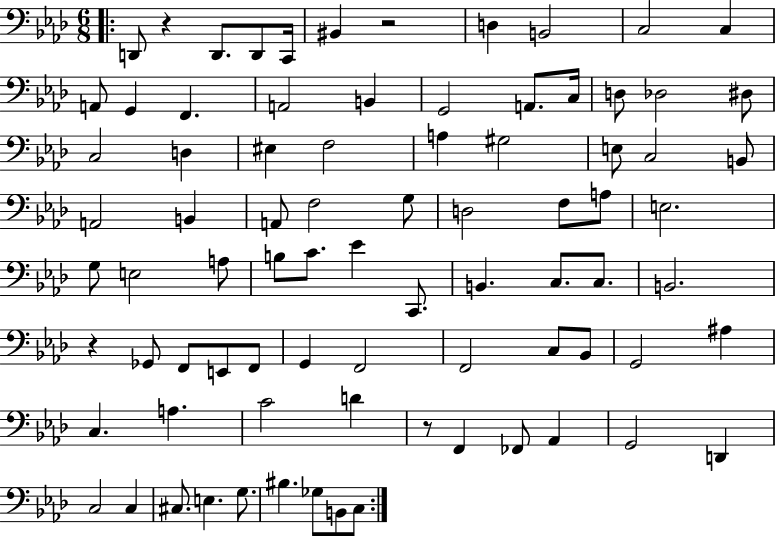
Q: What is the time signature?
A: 6/8